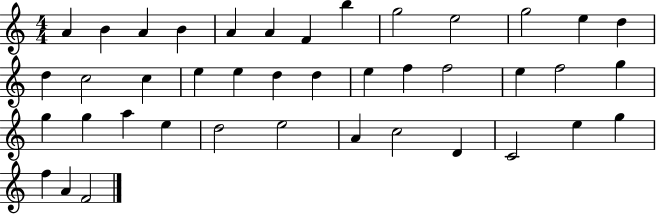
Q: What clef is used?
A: treble